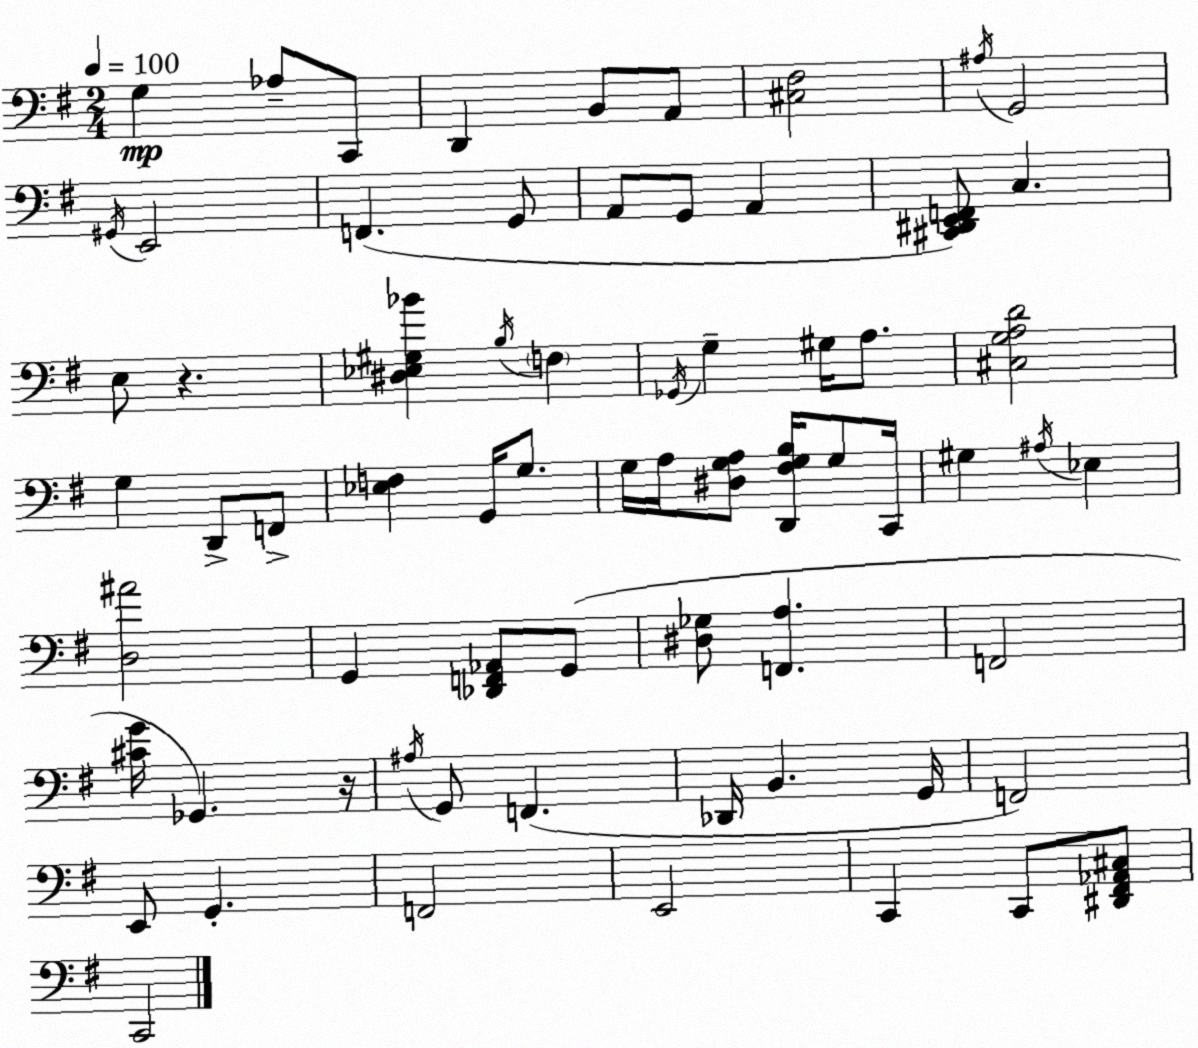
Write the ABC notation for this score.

X:1
T:
M:2/4
L:1/8
Q:1/4=100
K:G clef=bass
!mp!G,2 !tenuto!_A, C,, | D,,2 B,, A,, | [^C,F,]4 | {/^A,/2} G,,4 |
{/^G,,/2} E,,4 | (=F,,3 G,, | A,, G,, A,,2 | [^C,,^D,,E,,=F,,]) =C,3 |
E, z3 | [^D,_E,^G,_B]2 {/=B,/2} =F,2 | {/_G,,/2} !tenuto!=G,2 ^G,/2 A,3/2 | [^C,G,A,D]4 |
G,2 !accent!D,, !accent!=F,, | [_E,=F,]2 G,,/2 G,3/2 | G,/2 A,/2 [^D,G,A,] [=D,,F,G,B,]/2 G, C,,/2 | ^G,2 {/^A,/2} _E,2 |
[D,^A]4 | G,,2 [_D,,=F,,_A,,] (G,, | [^D,_G,] [=F,,A,]3 | =F,,4 |
[^CG]/2 _G,,3) z/2 | {/^A,/2} G,, (=F,,3 | _D,,/2 B,,3 G,,/2 | =F,,4) |
E,, .G,,3 | =F,,4 | E,,4 | C,,2 C,, [^D,,F,,_A,,^C,] |
C,,4 |]